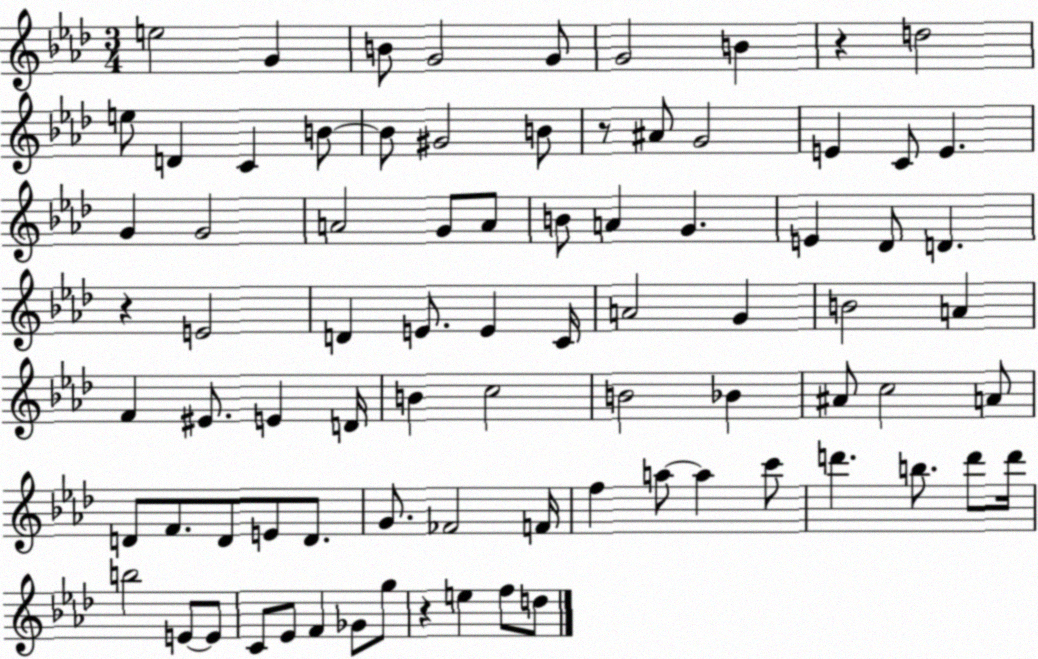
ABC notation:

X:1
T:
M:3/4
L:1/8
K:Ab
=e4 G2 | =B G4 G | G4 =B2 | z2 =d4 |
=e =D2 C2 =B- | =B ^G4 =B | z ^A G4 | =E2 C =E3 |
G2 G4 | =A4 G =A | =B =A2 G3 | =E2 D =D3 |
z2 =E4 | =D2 =E3/2 =E2 C/2 | =A4 G2 | =B4 =A2 |
F2 ^E3/2 =E2 =D/2 | =B2 c4 | =B4 _B2 | ^A c4 =A |
=D F3/2 =D =E =D3/2 | G3/2 _F4 =F/2 | f2 =a- =a2 c' | =d'3 =b3/2 =d' =d'/2 |
=b4 =E- =E | C E F2 _G =g | z2 =e2 f =d |]